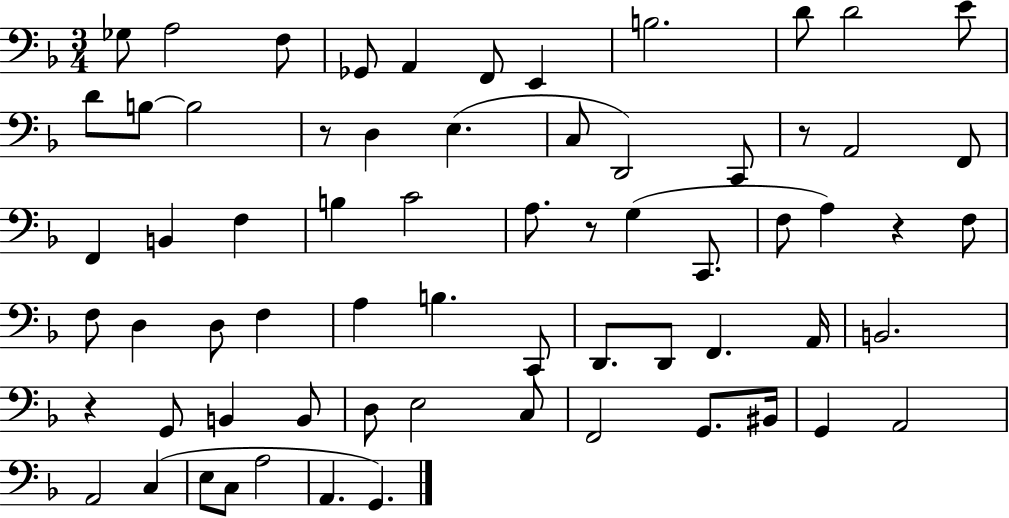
X:1
T:
M:3/4
L:1/8
K:F clef=bass
_G, A,4 F, | _G,, A,,2 F,, E,,2 | =B,6 | D D4 E |
D =B,- =B,4 | z D,2 (E,3 | C, D,,4) C,, | z A,,4 F,, |
F,,2 =B,,2 F,2 | =B,2 C4 | A,3/2 z (G,2 C,,3/2 | F, A,2) z2 F, |
F, D,2 D, F,2 | A,2 =B,3 C,, | D,,3/2 D,, F,,3 A,,/2 | =B,,6 |
z2 G,, =B,,2 =B,, | D, E,4 C, | F,,4 G,,3/2 ^B,,/2 | G,,2 A,,4 |
A,,4 (C,2 | E, C, A,4 | A,,3 G,,3) |]